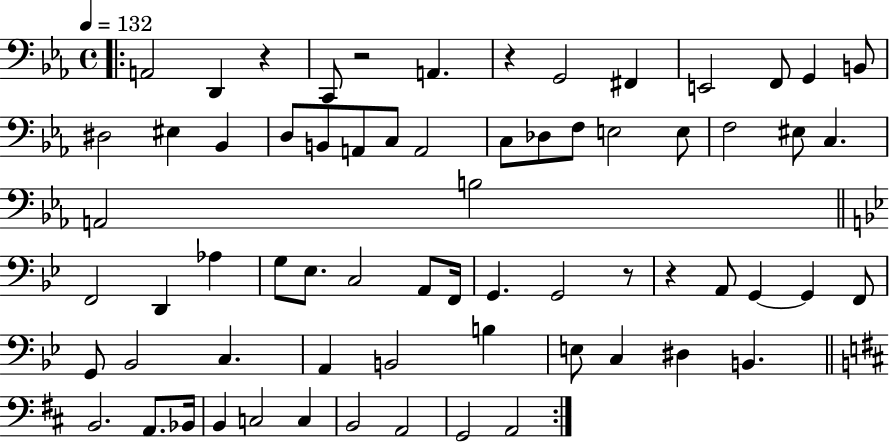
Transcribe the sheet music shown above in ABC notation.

X:1
T:
M:C
L:1/8
Q:1/4=132
K:Eb clef=bass
|: =A,,4 D,,2 z2 | C,, z4 =A,,3 | z2 G,,4 ^F,,2 | =E,,4 F,, G,,2 =B,, |
^D,4 ^E,2 B,,2 | D, =B,, =A,, C, =A,,4 | C, _D, F, =E,4 =E, | F,4 ^E, C,3 |
=A,,4 =B,4 ||
K:Bb clef=bass
F,,4 D,,2 _A,2 | G, E,3/2 C,4 A,, F,,/2 | G,,3 G,,4 z | z2 A,, G,,2- G,,2 F,, |
G,, B,,4 C,3 | A,,2 =B,,4 =B,2 | =E, C,2 ^D,2 =B,,3 ||
K:D clef=bass
B,,6 A,,3/2 _B,,/2 | B,,2 =C,4 =C,2 | B,,4 A,,4 | G,,4 A,,4 :|